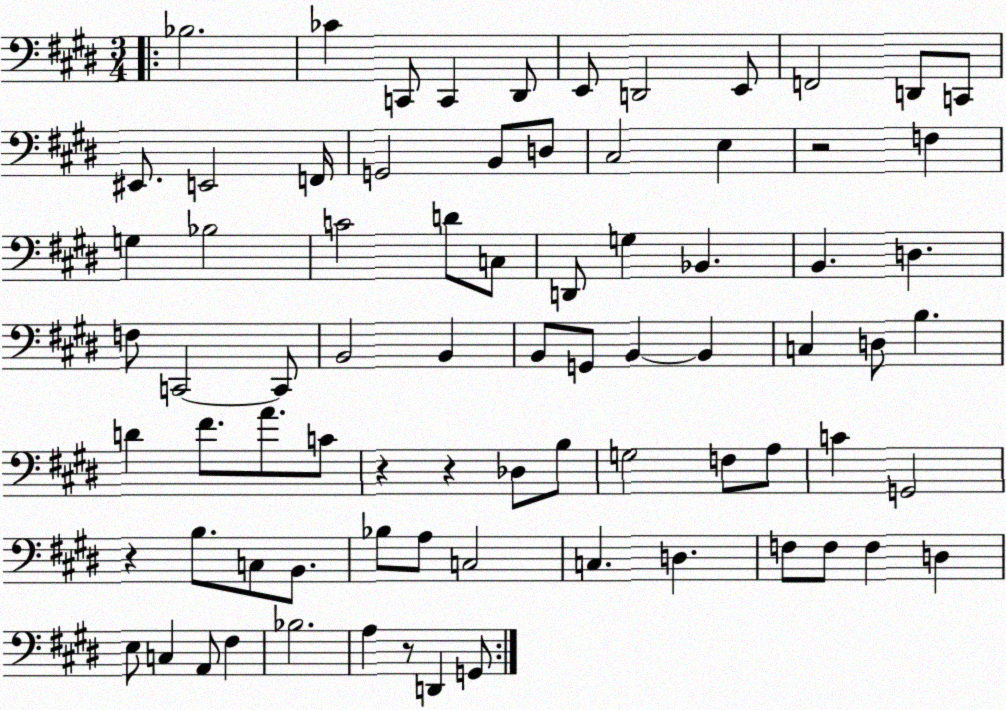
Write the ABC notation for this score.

X:1
T:
M:3/4
L:1/8
K:E clef=bass
|: _B,6 | _C2 =C,, =C,,2 D,, | E,, =D,,4 E,, | =F,,4 =D,, =C,, |
^E,,3/2 =E,,4 =F,,/2 | =G,,4 B,, =D, | C,4 E,2 | z4 =F,2 |
=G,2 _B,4 | =C4 =D =C, | =D,, =G,2 _B,,3 | B,,3 =D,3 |
=F, =C,,4- =C,, | B,,4 B,,2 | B,, =G,, B,,2- B,,2 | =C,2 =D, B,3 |
=D2 F3/2 A3/2 =C | z2 z2 _D, B, | =G,4 =F, A, | =C2 =G,,4 |
z2 B,3/2 =C, B,,3/2 | _B, A, =C,4 | =C,3 =D,3 | =F, =F, =F,2 =D,2 |
E, =C,2 A,, F,2 | _B,6 | A,2 z =D,,2 =G,, :|